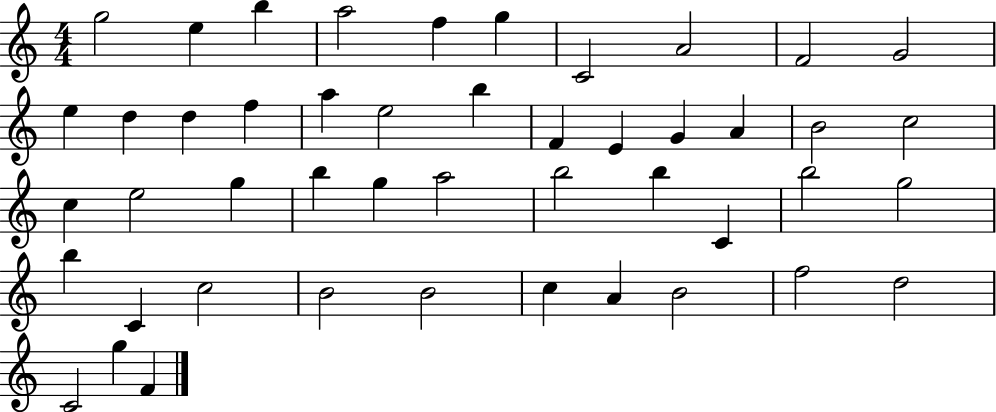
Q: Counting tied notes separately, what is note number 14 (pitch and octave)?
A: F5